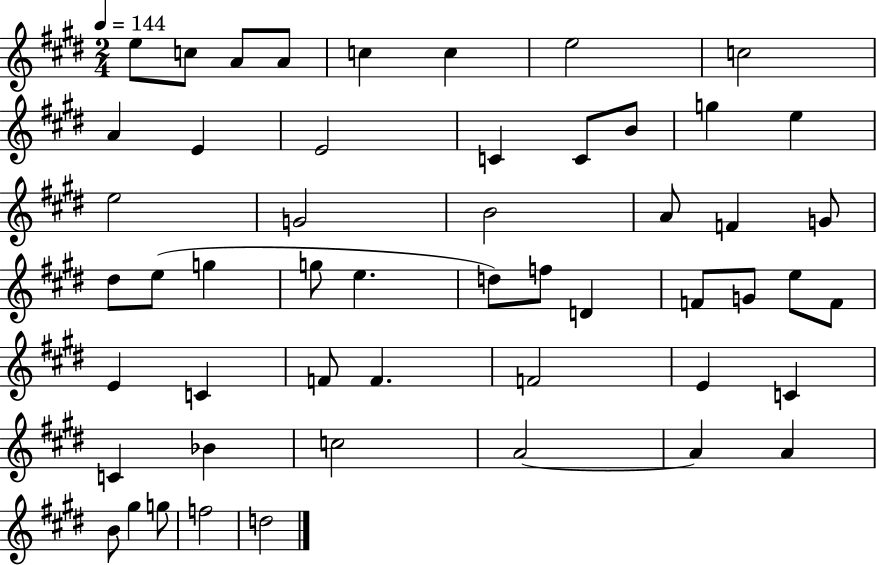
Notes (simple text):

E5/e C5/e A4/e A4/e C5/q C5/q E5/h C5/h A4/q E4/q E4/h C4/q C4/e B4/e G5/q E5/q E5/h G4/h B4/h A4/e F4/q G4/e D#5/e E5/e G5/q G5/e E5/q. D5/e F5/e D4/q F4/e G4/e E5/e F4/e E4/q C4/q F4/e F4/q. F4/h E4/q C4/q C4/q Bb4/q C5/h A4/h A4/q A4/q B4/e G#5/q G5/e F5/h D5/h